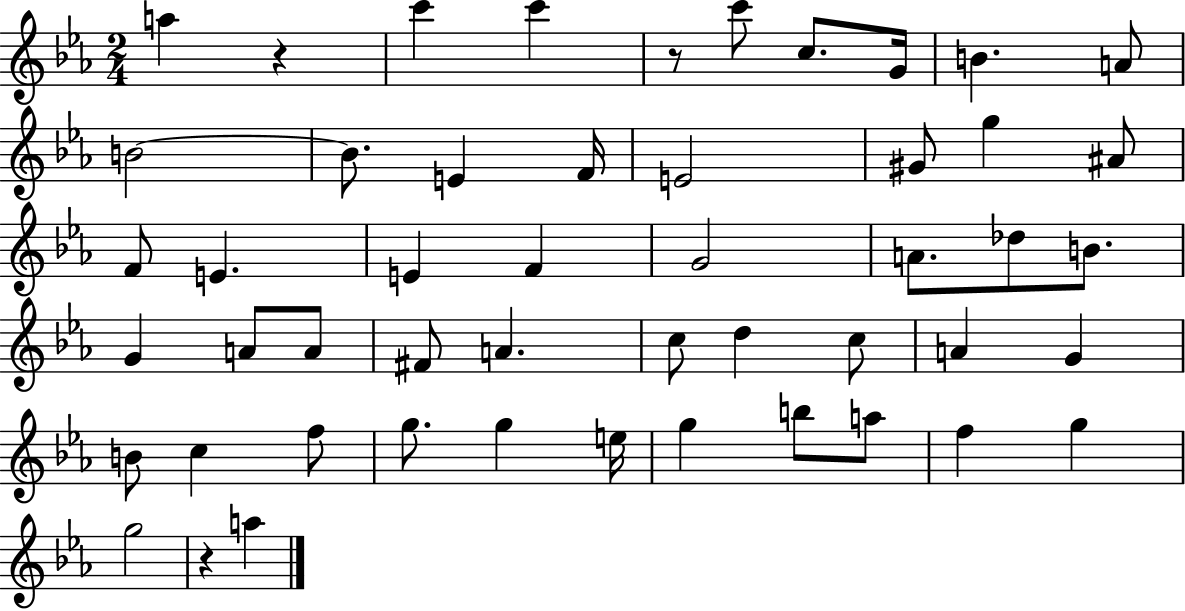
A5/q R/q C6/q C6/q R/e C6/e C5/e. G4/s B4/q. A4/e B4/h B4/e. E4/q F4/s E4/h G#4/e G5/q A#4/e F4/e E4/q. E4/q F4/q G4/h A4/e. Db5/e B4/e. G4/q A4/e A4/e F#4/e A4/q. C5/e D5/q C5/e A4/q G4/q B4/e C5/q F5/e G5/e. G5/q E5/s G5/q B5/e A5/e F5/q G5/q G5/h R/q A5/q